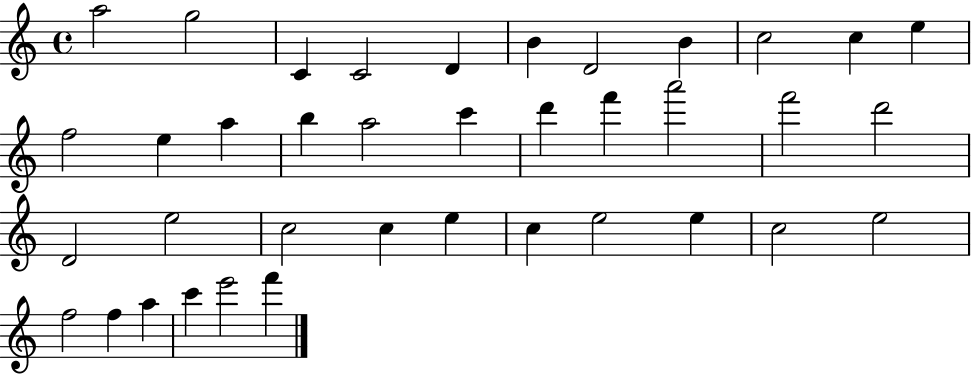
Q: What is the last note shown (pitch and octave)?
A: F6